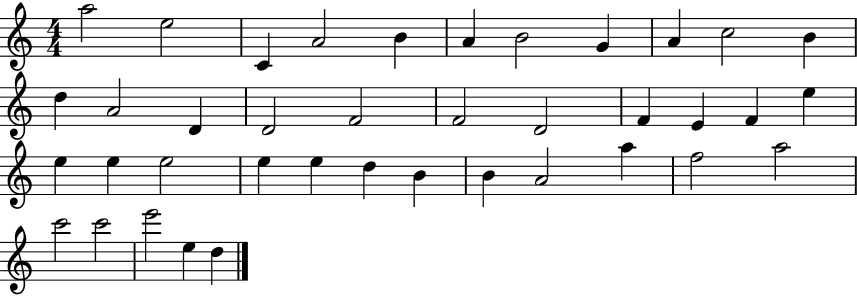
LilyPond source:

{
  \clef treble
  \numericTimeSignature
  \time 4/4
  \key c \major
  a''2 e''2 | c'4 a'2 b'4 | a'4 b'2 g'4 | a'4 c''2 b'4 | \break d''4 a'2 d'4 | d'2 f'2 | f'2 d'2 | f'4 e'4 f'4 e''4 | \break e''4 e''4 e''2 | e''4 e''4 d''4 b'4 | b'4 a'2 a''4 | f''2 a''2 | \break c'''2 c'''2 | e'''2 e''4 d''4 | \bar "|."
}